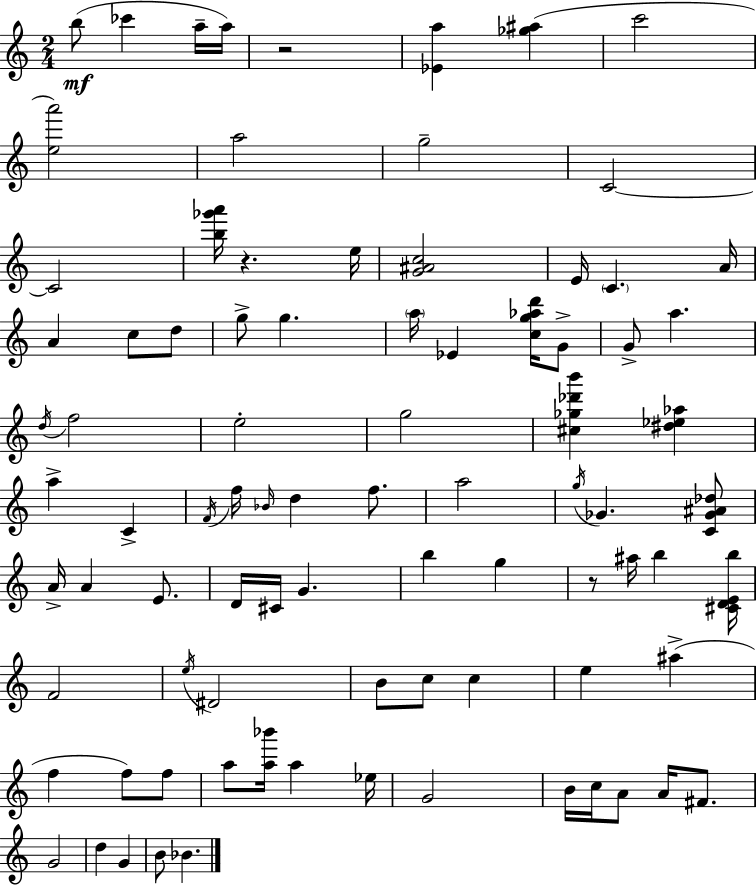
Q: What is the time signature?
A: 2/4